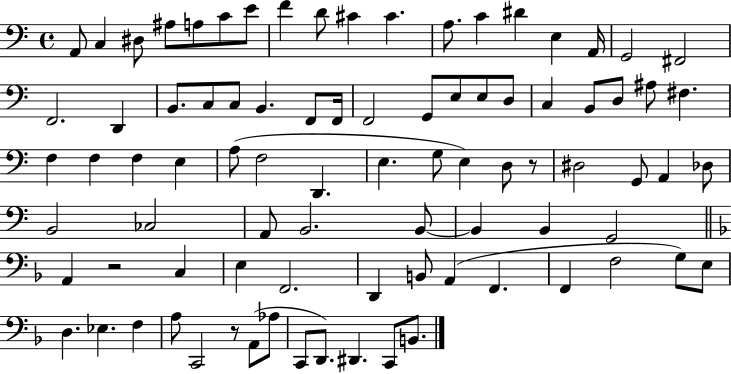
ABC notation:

X:1
T:
M:C
L:1/8
K:C clef=bass
A,, C,2 ^D, ^A, =A, C E | F2 D ^C2 ^C3 | A,3/2 C2 ^D2 E,2 A,,/2 | G,,4 ^F,,4 |
F,,6 D,,2 | B,,3/2 C, C, B,,3 F,, F,,/2 | F,,4 G,, E, E, D, | C,2 B,, D, ^A, ^F,3 |
F,2 F,2 F,2 E,2 | (A, F,4 D,,3 | E,3 G, E,2) D, z | ^D,4 G,, A,,2 _D, |
B,,4 _C,4 | A,, B,,6 B,,- | B,,2 B,,2 G,,4 ||
K:F clef=bass
A,,2 z4 C,2 | E,2 F,,6 | D,,2 =B,, (A,,2 F,,3 | F,,2 F,4 G,) E, |
D,3 _E,3 F,2 | A, C,,4 z (A,, _A, | C,, D,,3/2) ^D,,3 C,, =B,,3/2 |]